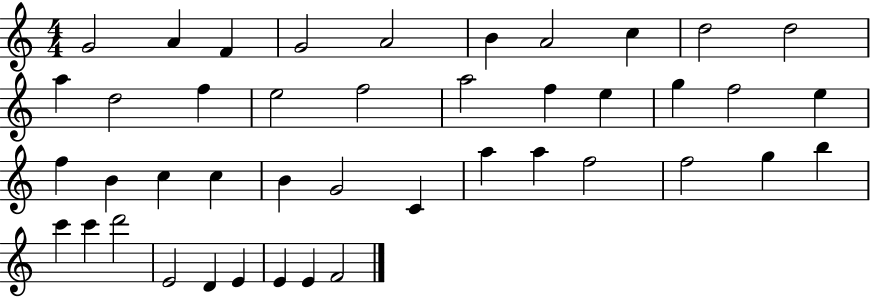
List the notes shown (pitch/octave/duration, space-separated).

G4/h A4/q F4/q G4/h A4/h B4/q A4/h C5/q D5/h D5/h A5/q D5/h F5/q E5/h F5/h A5/h F5/q E5/q G5/q F5/h E5/q F5/q B4/q C5/q C5/q B4/q G4/h C4/q A5/q A5/q F5/h F5/h G5/q B5/q C6/q C6/q D6/h E4/h D4/q E4/q E4/q E4/q F4/h